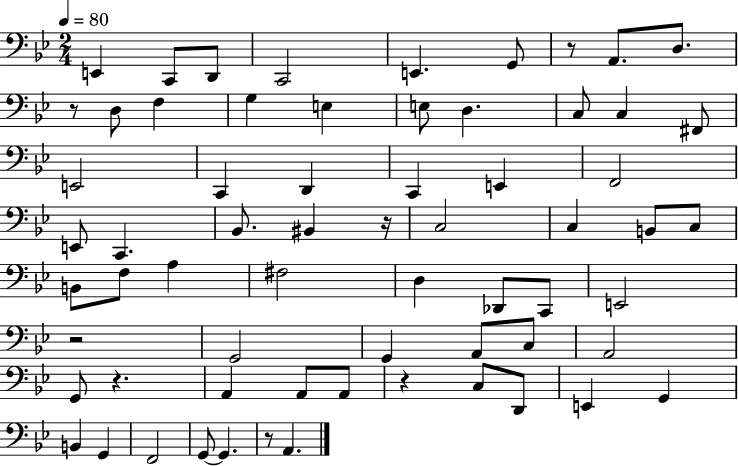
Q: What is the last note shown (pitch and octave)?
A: A2